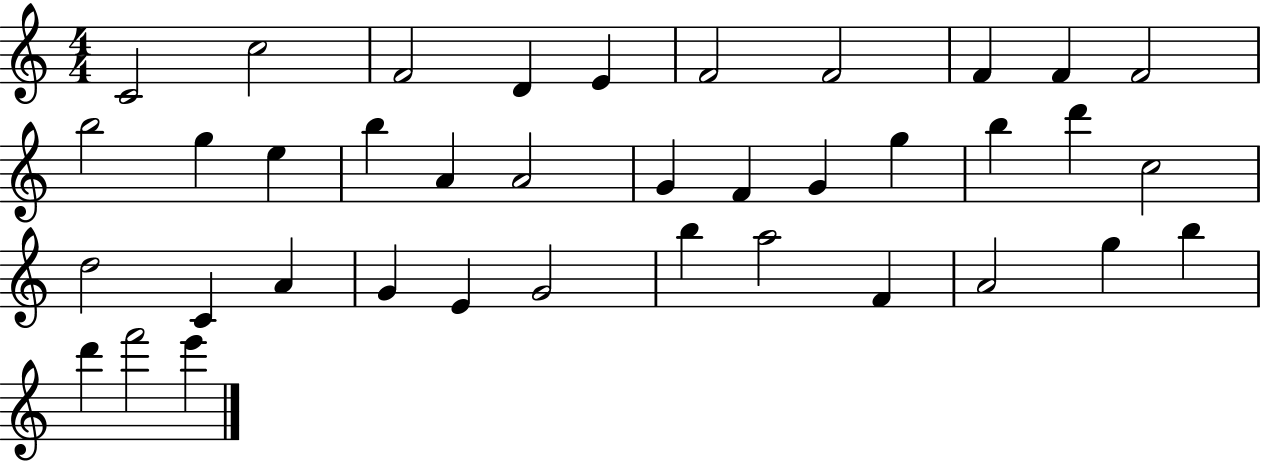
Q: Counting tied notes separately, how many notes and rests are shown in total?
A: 38